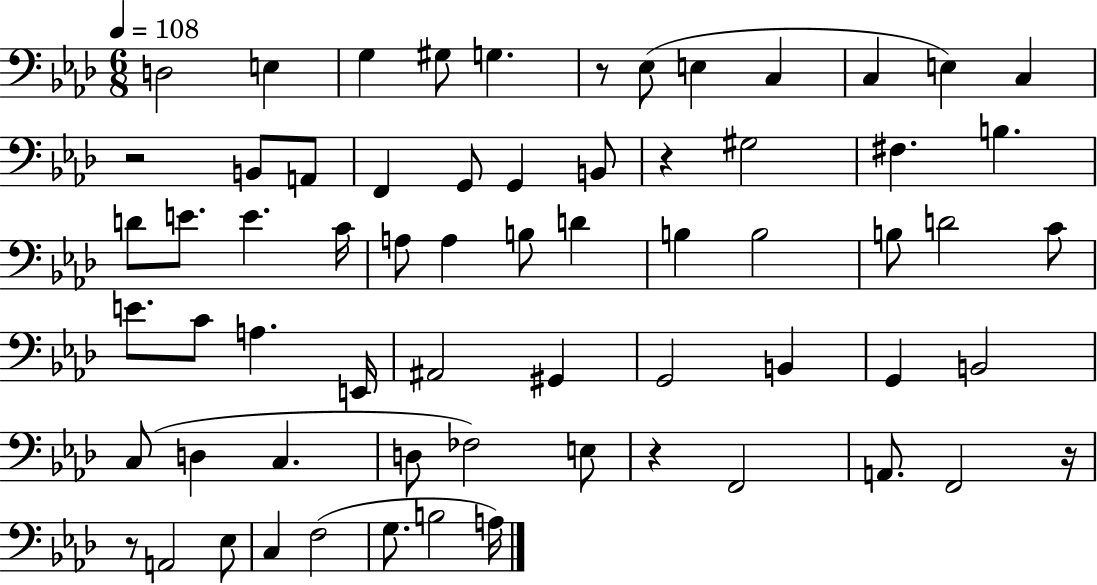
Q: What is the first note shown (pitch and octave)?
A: D3